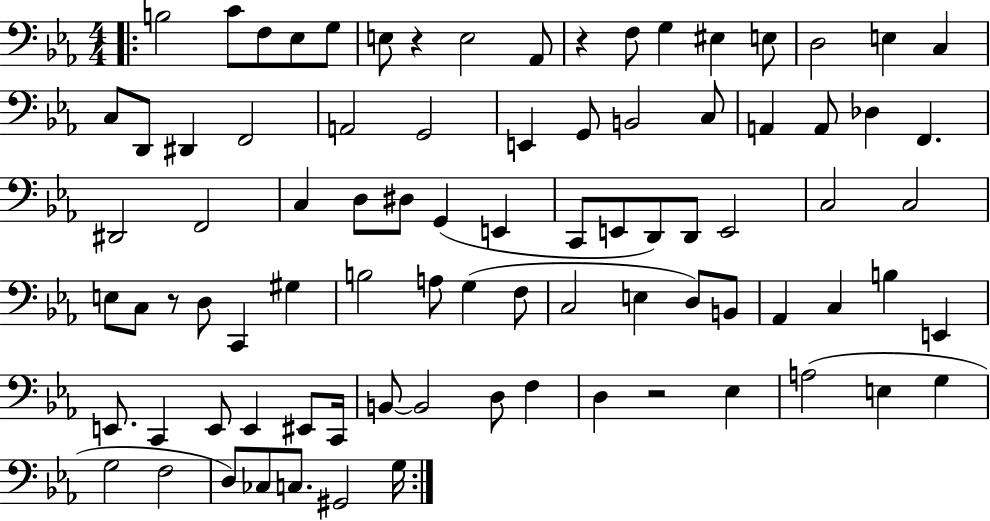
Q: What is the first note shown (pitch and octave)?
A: B3